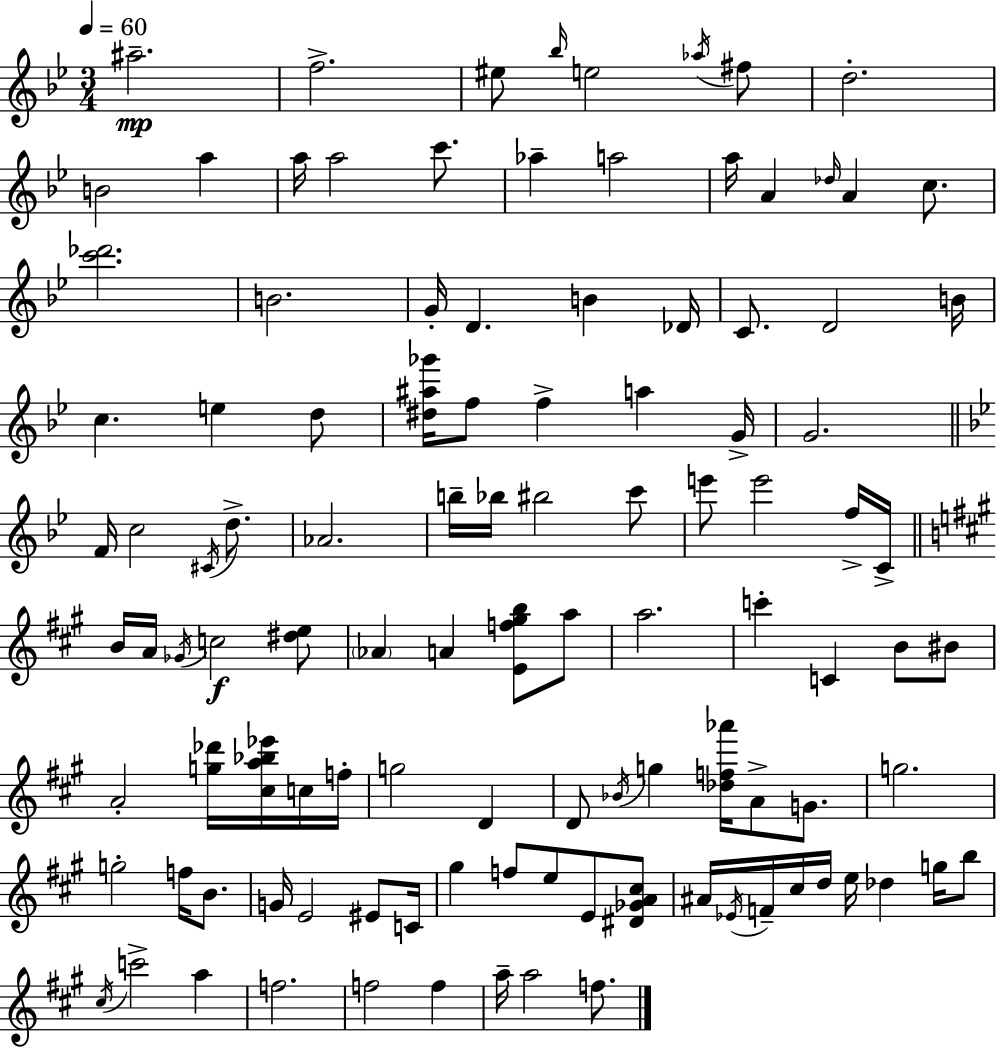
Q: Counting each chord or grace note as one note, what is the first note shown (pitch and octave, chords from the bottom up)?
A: A#5